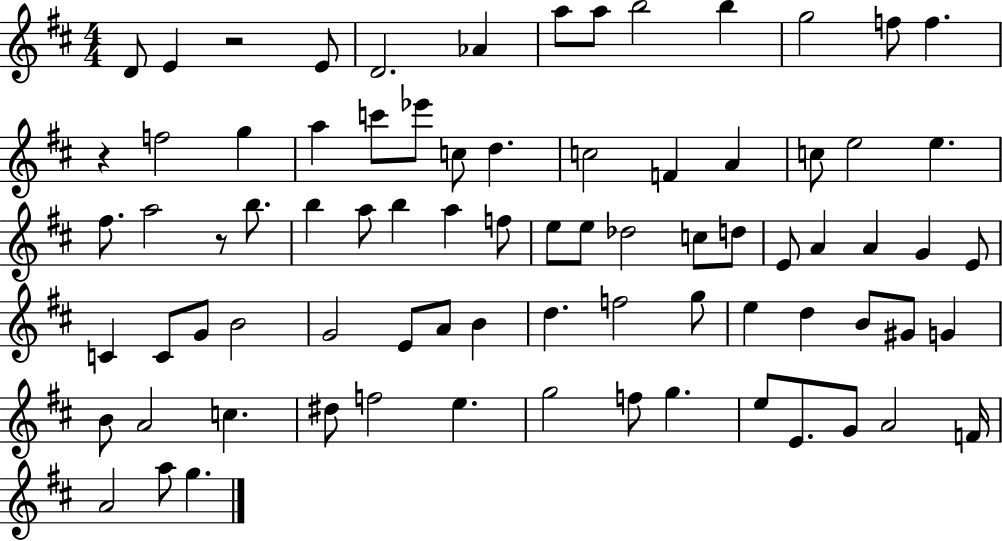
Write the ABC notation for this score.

X:1
T:
M:4/4
L:1/8
K:D
D E2 z4 E | D6 _A2 | a a b4 b2 | g4 =f =f3 |
z2 =f4 g2 | a2 =c' _e' =c d3 | =c4 =F2 A2 | =c e4 e3 |
f3/2 a4 z b3/2 | b2 a b2 a2 =f | e e _d4 =c =d | E A2 A2 G2 E |
=C2 =C G B4 | G4 E A B2 | d3 =f4 g | e2 d2 B ^G =G2 |
B A4 =c3 | ^d =f4 e3 | g4 =f g3 | e E3/2 G A4 =F/2 |
A4 a g3 |]